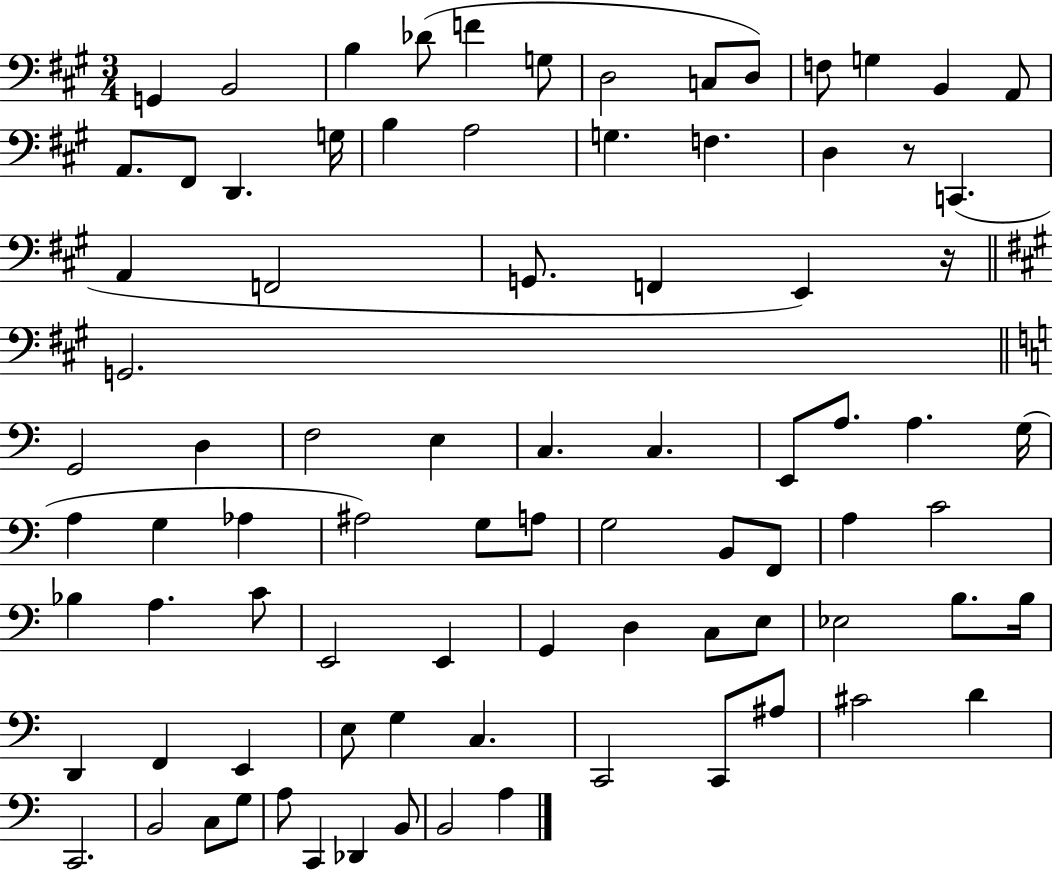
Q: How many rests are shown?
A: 2